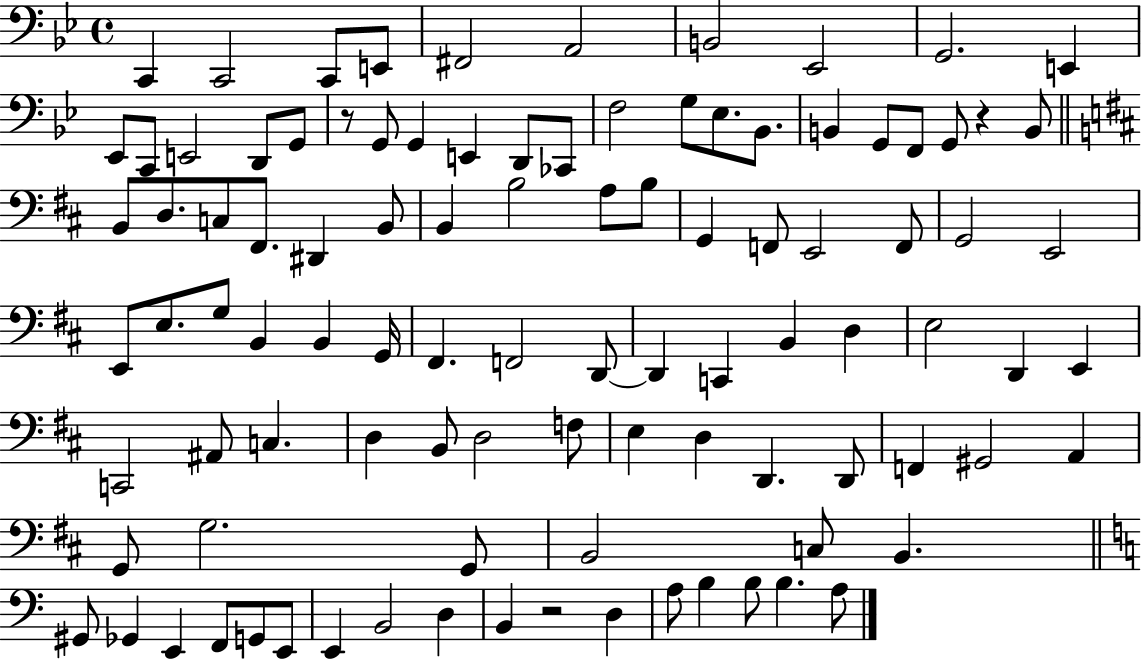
{
  \clef bass
  \time 4/4
  \defaultTimeSignature
  \key bes \major
  c,4 c,2 c,8 e,8 | fis,2 a,2 | b,2 ees,2 | g,2. e,4 | \break ees,8 c,8 e,2 d,8 g,8 | r8 g,8 g,4 e,4 d,8 ces,8 | f2 g8 ees8. bes,8. | b,4 g,8 f,8 g,8 r4 b,8 | \break \bar "||" \break \key d \major b,8 d8. c8 fis,8. dis,4 b,8 | b,4 b2 a8 b8 | g,4 f,8 e,2 f,8 | g,2 e,2 | \break e,8 e8. g8 b,4 b,4 g,16 | fis,4. f,2 d,8~ | d,4 c,4 b,4 d4 | e2 d,4 e,4 | \break c,2 ais,8 c4. | d4 b,8 d2 f8 | e4 d4 d,4. d,8 | f,4 gis,2 a,4 | \break g,8 g2. g,8 | b,2 c8 b,4. | \bar "||" \break \key c \major gis,8 ges,4 e,4 f,8 g,8 e,8 | e,4 b,2 d4 | b,4 r2 d4 | a8 b4 b8 b4. a8 | \break \bar "|."
}